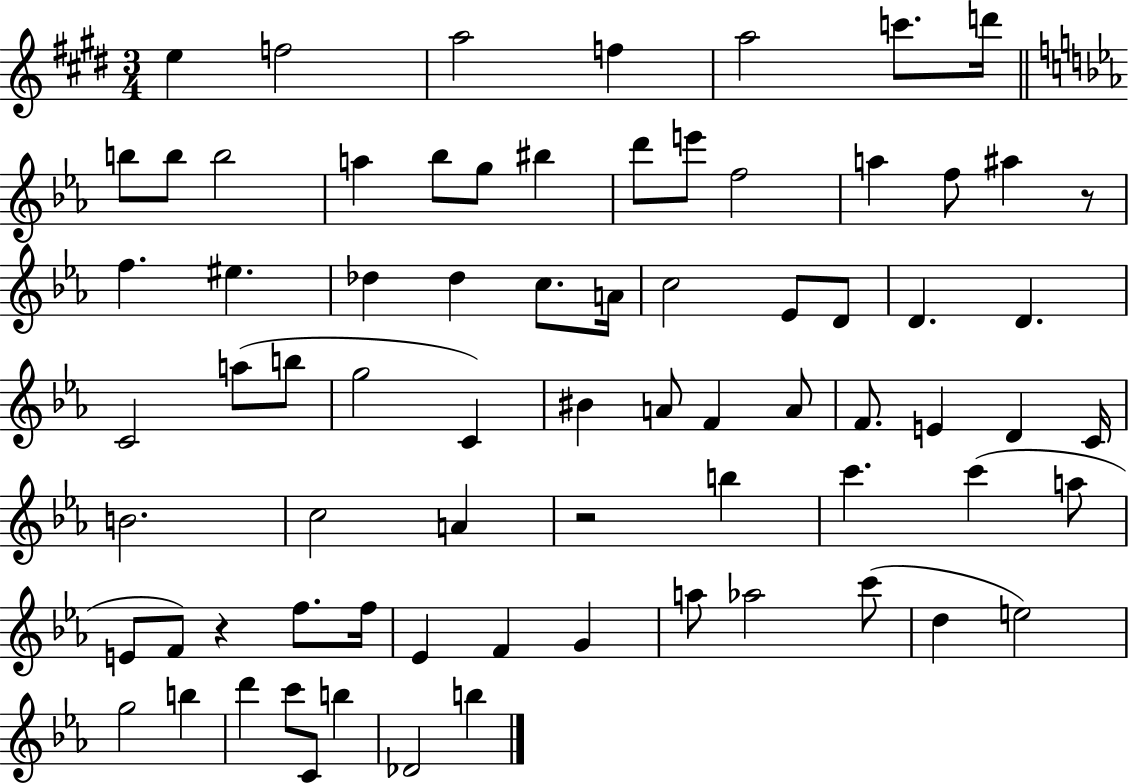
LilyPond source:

{
  \clef treble
  \numericTimeSignature
  \time 3/4
  \key e \major
  e''4 f''2 | a''2 f''4 | a''2 c'''8. d'''16 | \bar "||" \break \key ees \major b''8 b''8 b''2 | a''4 bes''8 g''8 bis''4 | d'''8 e'''8 f''2 | a''4 f''8 ais''4 r8 | \break f''4. eis''4. | des''4 des''4 c''8. a'16 | c''2 ees'8 d'8 | d'4. d'4. | \break c'2 a''8( b''8 | g''2 c'4) | bis'4 a'8 f'4 a'8 | f'8. e'4 d'4 c'16 | \break b'2. | c''2 a'4 | r2 b''4 | c'''4. c'''4( a''8 | \break e'8 f'8) r4 f''8. f''16 | ees'4 f'4 g'4 | a''8 aes''2 c'''8( | d''4 e''2) | \break g''2 b''4 | d'''4 c'''8 c'8 b''4 | des'2 b''4 | \bar "|."
}